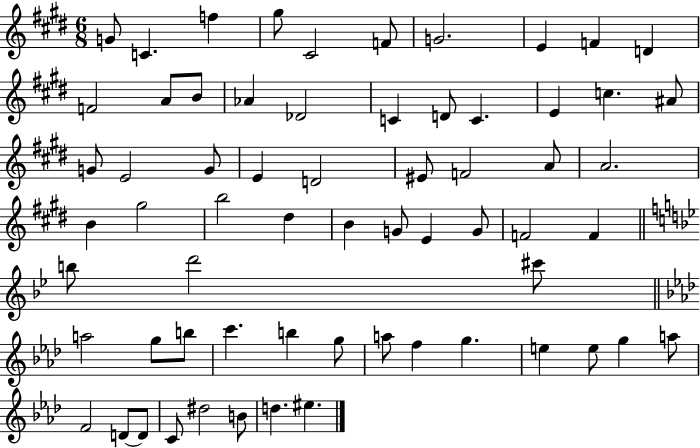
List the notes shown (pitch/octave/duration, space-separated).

G4/e C4/q. F5/q G#5/e C#4/h F4/e G4/h. E4/q F4/q D4/q F4/h A4/e B4/e Ab4/q Db4/h C4/q D4/e C4/q. E4/q C5/q. A#4/e G4/e E4/h G4/e E4/q D4/h E#4/e F4/h A4/e A4/h. B4/q G#5/h B5/h D#5/q B4/q G4/e E4/q G4/e F4/h F4/q B5/e D6/h C#6/e A5/h G5/e B5/e C6/q. B5/q G5/e A5/e F5/q G5/q. E5/q E5/e G5/q A5/e F4/h D4/e D4/e C4/e D#5/h B4/e D5/q. E#5/q.